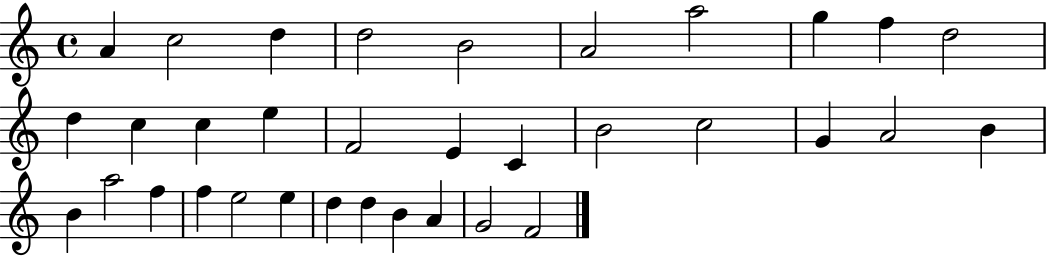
{
  \clef treble
  \time 4/4
  \defaultTimeSignature
  \key c \major
  a'4 c''2 d''4 | d''2 b'2 | a'2 a''2 | g''4 f''4 d''2 | \break d''4 c''4 c''4 e''4 | f'2 e'4 c'4 | b'2 c''2 | g'4 a'2 b'4 | \break b'4 a''2 f''4 | f''4 e''2 e''4 | d''4 d''4 b'4 a'4 | g'2 f'2 | \break \bar "|."
}